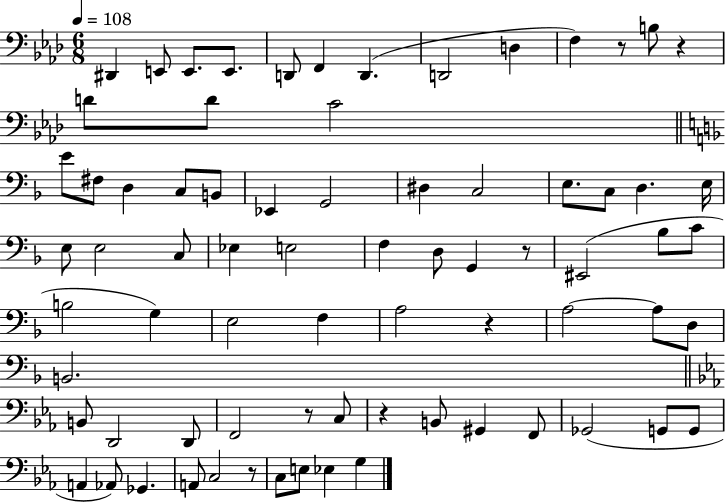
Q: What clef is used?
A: bass